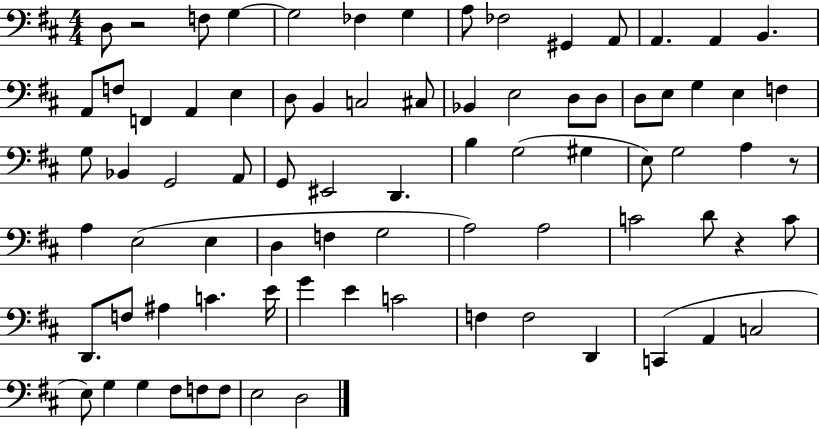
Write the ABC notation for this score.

X:1
T:
M:4/4
L:1/8
K:D clef=bass
D, z4 =F, G,2- | G,4 _F,2 G,2 | A, _F,4 ^G,,2 A,, | A,,3 A,,2 B,,3 |
A,, =F, =F,,2 A,,2 E,2 | D, B,,2 =C,4 ^C, | _B,,2 E,4 D, D, | D, E, G,2 E,2 =F,2 |
G, _B,,2 G,,4 A,, | G,, ^E,,4 D,,3 | B,2 (G,4 ^G,2 | E,) G,4 A,2 z |
A,2 (E,4 E,2 | D,2 =F,2 G,4 | A,4) A,4 | =C4 D z2 =C |
D,,3/2 =F, ^A,2 =C3 E/2 | G2 E2 =C4 | =F,2 =F,4 D,,2 | (=C,,2 A,,2 =C,4 |
E,) G,2 G,2 F, =F, =F, | E,4 D,4 |]